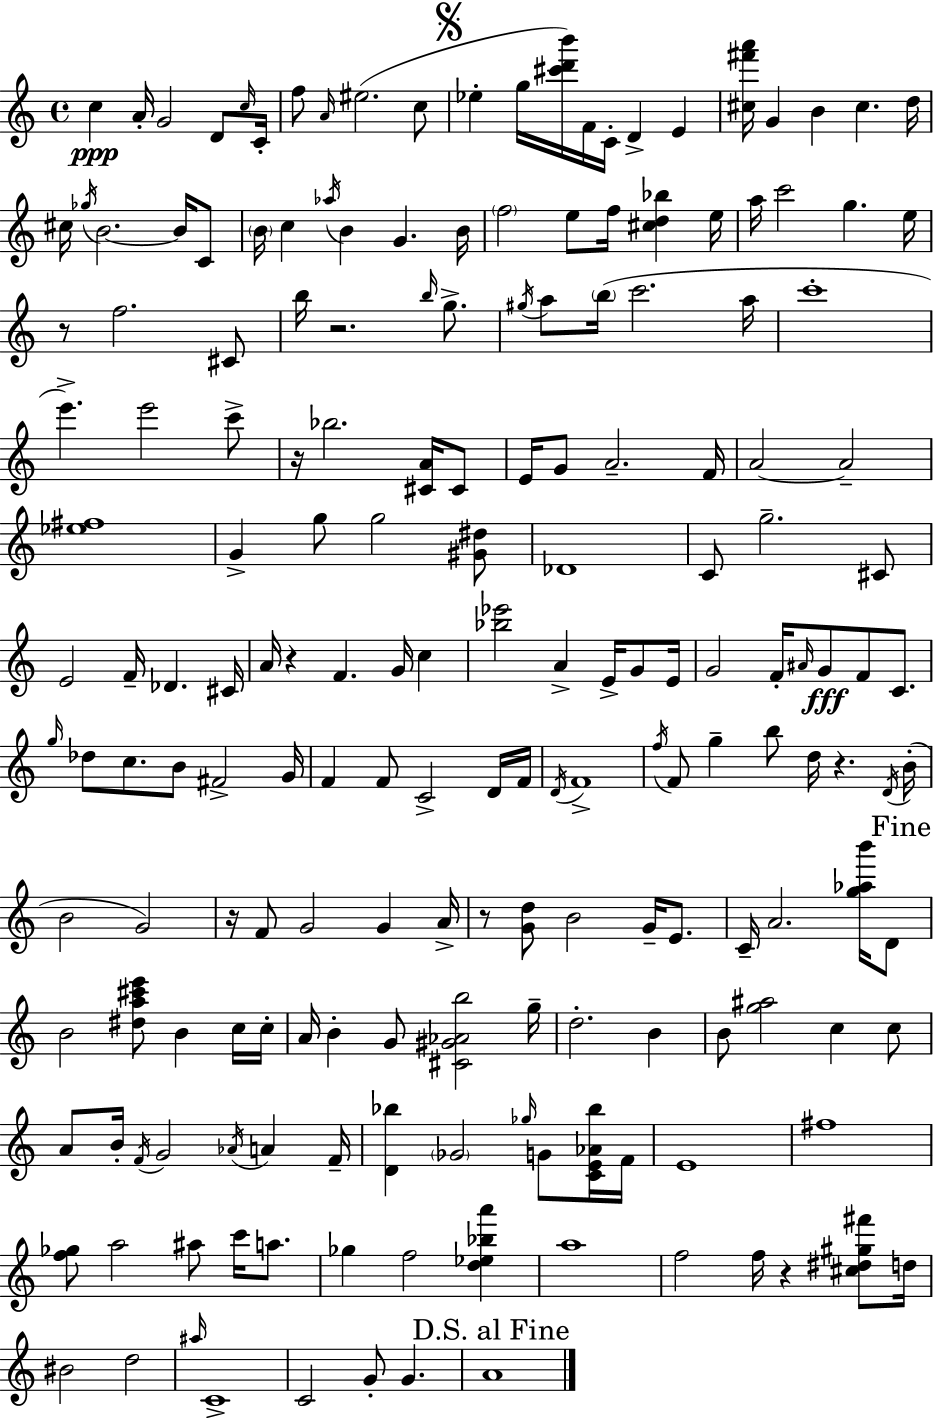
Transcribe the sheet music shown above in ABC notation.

X:1
T:
M:C
L:1/8
K:Am
!ppp!c2 .A/2 G4 D {c/2} .C/2 | f {A/2} (^e6 c !segno!| ._e2 g/2 [^c'd'b']/2) F/2 .=C/2 !accent!D2 =E2 | [^c^f'a']/2 G2 B2 ^c3 d/2 |
^c/2 {/_g/2} B6- B/2 =C | B/2 c2 {/_a/2} B2 G3 B/2 | f4 e f/2 [^cd_b]2 e/2 | a/2 c'4 g3 e/2 |
z f6 ^C | b/2 z6 {b/2} !accent!g3/2 | {/^g/2} a (b/2 c'6 a/2 | .c'8 |
!accent!e'3) e'4 !accent!c' | z/2 _b6 [^CA]/2 ^C | E/2 G !tenuto!A6 F/2 | A4- !tenuto!A4 |
[_e^f]8 | !accent!G2 g g4 [^G^d] | _D8 | C !tenuto!g6 ^C |
E4 !tenuto!F/2 _D3 ^C/2 | A/2 z2 F3 G/2 c2 | [_b_e']4 !accent!A2 !accent!=E/2 G =E/2 | G4 .F/2 {^A/2} !fff!G F C3/2 |
{g/2} _d c3/2 B !accent!^F4 G/2 | F2 F !accent!C4 D/2 F/2 | {/D/2} !accent!F8 | {/f/2} F !tenuto!g2 b d/2 z3 {/D/2} (.B/2 |
B4 G4) | z/2 F G4 G2 !accent!A/2 | z [Gd] B4 !tenuto!G/2 E3/2 | !tenuto!C/2 A6 [g_ab']/2 D "^Fine"|
B4 [^da^c'e'] B2 =c/2 .=c/2 | A/2 .B2 G [^C^G_Ab]4 !tenuto!=g/2 | .d6 B2 | B [g^a]4 c2 c |
A .B/2 {/F/2} G4 {/_A/2} =A2 !tenuto!F/2 | [D_b]2 _G4 {_g/2} =G [CE_A_b]/2 F/2 | E8 | ^f8 |
[f_g] a4 ^a c'/2 =a3/2 | _g2 f4 [d_e_ba']2 | a8 | f4 f/2 z2 [^c^d^g^f'] =d/2 |
^B4 d4 | {^a/2} !accent!C8 | C4 .G G3 | A8 "^D.S. al Fine"|]